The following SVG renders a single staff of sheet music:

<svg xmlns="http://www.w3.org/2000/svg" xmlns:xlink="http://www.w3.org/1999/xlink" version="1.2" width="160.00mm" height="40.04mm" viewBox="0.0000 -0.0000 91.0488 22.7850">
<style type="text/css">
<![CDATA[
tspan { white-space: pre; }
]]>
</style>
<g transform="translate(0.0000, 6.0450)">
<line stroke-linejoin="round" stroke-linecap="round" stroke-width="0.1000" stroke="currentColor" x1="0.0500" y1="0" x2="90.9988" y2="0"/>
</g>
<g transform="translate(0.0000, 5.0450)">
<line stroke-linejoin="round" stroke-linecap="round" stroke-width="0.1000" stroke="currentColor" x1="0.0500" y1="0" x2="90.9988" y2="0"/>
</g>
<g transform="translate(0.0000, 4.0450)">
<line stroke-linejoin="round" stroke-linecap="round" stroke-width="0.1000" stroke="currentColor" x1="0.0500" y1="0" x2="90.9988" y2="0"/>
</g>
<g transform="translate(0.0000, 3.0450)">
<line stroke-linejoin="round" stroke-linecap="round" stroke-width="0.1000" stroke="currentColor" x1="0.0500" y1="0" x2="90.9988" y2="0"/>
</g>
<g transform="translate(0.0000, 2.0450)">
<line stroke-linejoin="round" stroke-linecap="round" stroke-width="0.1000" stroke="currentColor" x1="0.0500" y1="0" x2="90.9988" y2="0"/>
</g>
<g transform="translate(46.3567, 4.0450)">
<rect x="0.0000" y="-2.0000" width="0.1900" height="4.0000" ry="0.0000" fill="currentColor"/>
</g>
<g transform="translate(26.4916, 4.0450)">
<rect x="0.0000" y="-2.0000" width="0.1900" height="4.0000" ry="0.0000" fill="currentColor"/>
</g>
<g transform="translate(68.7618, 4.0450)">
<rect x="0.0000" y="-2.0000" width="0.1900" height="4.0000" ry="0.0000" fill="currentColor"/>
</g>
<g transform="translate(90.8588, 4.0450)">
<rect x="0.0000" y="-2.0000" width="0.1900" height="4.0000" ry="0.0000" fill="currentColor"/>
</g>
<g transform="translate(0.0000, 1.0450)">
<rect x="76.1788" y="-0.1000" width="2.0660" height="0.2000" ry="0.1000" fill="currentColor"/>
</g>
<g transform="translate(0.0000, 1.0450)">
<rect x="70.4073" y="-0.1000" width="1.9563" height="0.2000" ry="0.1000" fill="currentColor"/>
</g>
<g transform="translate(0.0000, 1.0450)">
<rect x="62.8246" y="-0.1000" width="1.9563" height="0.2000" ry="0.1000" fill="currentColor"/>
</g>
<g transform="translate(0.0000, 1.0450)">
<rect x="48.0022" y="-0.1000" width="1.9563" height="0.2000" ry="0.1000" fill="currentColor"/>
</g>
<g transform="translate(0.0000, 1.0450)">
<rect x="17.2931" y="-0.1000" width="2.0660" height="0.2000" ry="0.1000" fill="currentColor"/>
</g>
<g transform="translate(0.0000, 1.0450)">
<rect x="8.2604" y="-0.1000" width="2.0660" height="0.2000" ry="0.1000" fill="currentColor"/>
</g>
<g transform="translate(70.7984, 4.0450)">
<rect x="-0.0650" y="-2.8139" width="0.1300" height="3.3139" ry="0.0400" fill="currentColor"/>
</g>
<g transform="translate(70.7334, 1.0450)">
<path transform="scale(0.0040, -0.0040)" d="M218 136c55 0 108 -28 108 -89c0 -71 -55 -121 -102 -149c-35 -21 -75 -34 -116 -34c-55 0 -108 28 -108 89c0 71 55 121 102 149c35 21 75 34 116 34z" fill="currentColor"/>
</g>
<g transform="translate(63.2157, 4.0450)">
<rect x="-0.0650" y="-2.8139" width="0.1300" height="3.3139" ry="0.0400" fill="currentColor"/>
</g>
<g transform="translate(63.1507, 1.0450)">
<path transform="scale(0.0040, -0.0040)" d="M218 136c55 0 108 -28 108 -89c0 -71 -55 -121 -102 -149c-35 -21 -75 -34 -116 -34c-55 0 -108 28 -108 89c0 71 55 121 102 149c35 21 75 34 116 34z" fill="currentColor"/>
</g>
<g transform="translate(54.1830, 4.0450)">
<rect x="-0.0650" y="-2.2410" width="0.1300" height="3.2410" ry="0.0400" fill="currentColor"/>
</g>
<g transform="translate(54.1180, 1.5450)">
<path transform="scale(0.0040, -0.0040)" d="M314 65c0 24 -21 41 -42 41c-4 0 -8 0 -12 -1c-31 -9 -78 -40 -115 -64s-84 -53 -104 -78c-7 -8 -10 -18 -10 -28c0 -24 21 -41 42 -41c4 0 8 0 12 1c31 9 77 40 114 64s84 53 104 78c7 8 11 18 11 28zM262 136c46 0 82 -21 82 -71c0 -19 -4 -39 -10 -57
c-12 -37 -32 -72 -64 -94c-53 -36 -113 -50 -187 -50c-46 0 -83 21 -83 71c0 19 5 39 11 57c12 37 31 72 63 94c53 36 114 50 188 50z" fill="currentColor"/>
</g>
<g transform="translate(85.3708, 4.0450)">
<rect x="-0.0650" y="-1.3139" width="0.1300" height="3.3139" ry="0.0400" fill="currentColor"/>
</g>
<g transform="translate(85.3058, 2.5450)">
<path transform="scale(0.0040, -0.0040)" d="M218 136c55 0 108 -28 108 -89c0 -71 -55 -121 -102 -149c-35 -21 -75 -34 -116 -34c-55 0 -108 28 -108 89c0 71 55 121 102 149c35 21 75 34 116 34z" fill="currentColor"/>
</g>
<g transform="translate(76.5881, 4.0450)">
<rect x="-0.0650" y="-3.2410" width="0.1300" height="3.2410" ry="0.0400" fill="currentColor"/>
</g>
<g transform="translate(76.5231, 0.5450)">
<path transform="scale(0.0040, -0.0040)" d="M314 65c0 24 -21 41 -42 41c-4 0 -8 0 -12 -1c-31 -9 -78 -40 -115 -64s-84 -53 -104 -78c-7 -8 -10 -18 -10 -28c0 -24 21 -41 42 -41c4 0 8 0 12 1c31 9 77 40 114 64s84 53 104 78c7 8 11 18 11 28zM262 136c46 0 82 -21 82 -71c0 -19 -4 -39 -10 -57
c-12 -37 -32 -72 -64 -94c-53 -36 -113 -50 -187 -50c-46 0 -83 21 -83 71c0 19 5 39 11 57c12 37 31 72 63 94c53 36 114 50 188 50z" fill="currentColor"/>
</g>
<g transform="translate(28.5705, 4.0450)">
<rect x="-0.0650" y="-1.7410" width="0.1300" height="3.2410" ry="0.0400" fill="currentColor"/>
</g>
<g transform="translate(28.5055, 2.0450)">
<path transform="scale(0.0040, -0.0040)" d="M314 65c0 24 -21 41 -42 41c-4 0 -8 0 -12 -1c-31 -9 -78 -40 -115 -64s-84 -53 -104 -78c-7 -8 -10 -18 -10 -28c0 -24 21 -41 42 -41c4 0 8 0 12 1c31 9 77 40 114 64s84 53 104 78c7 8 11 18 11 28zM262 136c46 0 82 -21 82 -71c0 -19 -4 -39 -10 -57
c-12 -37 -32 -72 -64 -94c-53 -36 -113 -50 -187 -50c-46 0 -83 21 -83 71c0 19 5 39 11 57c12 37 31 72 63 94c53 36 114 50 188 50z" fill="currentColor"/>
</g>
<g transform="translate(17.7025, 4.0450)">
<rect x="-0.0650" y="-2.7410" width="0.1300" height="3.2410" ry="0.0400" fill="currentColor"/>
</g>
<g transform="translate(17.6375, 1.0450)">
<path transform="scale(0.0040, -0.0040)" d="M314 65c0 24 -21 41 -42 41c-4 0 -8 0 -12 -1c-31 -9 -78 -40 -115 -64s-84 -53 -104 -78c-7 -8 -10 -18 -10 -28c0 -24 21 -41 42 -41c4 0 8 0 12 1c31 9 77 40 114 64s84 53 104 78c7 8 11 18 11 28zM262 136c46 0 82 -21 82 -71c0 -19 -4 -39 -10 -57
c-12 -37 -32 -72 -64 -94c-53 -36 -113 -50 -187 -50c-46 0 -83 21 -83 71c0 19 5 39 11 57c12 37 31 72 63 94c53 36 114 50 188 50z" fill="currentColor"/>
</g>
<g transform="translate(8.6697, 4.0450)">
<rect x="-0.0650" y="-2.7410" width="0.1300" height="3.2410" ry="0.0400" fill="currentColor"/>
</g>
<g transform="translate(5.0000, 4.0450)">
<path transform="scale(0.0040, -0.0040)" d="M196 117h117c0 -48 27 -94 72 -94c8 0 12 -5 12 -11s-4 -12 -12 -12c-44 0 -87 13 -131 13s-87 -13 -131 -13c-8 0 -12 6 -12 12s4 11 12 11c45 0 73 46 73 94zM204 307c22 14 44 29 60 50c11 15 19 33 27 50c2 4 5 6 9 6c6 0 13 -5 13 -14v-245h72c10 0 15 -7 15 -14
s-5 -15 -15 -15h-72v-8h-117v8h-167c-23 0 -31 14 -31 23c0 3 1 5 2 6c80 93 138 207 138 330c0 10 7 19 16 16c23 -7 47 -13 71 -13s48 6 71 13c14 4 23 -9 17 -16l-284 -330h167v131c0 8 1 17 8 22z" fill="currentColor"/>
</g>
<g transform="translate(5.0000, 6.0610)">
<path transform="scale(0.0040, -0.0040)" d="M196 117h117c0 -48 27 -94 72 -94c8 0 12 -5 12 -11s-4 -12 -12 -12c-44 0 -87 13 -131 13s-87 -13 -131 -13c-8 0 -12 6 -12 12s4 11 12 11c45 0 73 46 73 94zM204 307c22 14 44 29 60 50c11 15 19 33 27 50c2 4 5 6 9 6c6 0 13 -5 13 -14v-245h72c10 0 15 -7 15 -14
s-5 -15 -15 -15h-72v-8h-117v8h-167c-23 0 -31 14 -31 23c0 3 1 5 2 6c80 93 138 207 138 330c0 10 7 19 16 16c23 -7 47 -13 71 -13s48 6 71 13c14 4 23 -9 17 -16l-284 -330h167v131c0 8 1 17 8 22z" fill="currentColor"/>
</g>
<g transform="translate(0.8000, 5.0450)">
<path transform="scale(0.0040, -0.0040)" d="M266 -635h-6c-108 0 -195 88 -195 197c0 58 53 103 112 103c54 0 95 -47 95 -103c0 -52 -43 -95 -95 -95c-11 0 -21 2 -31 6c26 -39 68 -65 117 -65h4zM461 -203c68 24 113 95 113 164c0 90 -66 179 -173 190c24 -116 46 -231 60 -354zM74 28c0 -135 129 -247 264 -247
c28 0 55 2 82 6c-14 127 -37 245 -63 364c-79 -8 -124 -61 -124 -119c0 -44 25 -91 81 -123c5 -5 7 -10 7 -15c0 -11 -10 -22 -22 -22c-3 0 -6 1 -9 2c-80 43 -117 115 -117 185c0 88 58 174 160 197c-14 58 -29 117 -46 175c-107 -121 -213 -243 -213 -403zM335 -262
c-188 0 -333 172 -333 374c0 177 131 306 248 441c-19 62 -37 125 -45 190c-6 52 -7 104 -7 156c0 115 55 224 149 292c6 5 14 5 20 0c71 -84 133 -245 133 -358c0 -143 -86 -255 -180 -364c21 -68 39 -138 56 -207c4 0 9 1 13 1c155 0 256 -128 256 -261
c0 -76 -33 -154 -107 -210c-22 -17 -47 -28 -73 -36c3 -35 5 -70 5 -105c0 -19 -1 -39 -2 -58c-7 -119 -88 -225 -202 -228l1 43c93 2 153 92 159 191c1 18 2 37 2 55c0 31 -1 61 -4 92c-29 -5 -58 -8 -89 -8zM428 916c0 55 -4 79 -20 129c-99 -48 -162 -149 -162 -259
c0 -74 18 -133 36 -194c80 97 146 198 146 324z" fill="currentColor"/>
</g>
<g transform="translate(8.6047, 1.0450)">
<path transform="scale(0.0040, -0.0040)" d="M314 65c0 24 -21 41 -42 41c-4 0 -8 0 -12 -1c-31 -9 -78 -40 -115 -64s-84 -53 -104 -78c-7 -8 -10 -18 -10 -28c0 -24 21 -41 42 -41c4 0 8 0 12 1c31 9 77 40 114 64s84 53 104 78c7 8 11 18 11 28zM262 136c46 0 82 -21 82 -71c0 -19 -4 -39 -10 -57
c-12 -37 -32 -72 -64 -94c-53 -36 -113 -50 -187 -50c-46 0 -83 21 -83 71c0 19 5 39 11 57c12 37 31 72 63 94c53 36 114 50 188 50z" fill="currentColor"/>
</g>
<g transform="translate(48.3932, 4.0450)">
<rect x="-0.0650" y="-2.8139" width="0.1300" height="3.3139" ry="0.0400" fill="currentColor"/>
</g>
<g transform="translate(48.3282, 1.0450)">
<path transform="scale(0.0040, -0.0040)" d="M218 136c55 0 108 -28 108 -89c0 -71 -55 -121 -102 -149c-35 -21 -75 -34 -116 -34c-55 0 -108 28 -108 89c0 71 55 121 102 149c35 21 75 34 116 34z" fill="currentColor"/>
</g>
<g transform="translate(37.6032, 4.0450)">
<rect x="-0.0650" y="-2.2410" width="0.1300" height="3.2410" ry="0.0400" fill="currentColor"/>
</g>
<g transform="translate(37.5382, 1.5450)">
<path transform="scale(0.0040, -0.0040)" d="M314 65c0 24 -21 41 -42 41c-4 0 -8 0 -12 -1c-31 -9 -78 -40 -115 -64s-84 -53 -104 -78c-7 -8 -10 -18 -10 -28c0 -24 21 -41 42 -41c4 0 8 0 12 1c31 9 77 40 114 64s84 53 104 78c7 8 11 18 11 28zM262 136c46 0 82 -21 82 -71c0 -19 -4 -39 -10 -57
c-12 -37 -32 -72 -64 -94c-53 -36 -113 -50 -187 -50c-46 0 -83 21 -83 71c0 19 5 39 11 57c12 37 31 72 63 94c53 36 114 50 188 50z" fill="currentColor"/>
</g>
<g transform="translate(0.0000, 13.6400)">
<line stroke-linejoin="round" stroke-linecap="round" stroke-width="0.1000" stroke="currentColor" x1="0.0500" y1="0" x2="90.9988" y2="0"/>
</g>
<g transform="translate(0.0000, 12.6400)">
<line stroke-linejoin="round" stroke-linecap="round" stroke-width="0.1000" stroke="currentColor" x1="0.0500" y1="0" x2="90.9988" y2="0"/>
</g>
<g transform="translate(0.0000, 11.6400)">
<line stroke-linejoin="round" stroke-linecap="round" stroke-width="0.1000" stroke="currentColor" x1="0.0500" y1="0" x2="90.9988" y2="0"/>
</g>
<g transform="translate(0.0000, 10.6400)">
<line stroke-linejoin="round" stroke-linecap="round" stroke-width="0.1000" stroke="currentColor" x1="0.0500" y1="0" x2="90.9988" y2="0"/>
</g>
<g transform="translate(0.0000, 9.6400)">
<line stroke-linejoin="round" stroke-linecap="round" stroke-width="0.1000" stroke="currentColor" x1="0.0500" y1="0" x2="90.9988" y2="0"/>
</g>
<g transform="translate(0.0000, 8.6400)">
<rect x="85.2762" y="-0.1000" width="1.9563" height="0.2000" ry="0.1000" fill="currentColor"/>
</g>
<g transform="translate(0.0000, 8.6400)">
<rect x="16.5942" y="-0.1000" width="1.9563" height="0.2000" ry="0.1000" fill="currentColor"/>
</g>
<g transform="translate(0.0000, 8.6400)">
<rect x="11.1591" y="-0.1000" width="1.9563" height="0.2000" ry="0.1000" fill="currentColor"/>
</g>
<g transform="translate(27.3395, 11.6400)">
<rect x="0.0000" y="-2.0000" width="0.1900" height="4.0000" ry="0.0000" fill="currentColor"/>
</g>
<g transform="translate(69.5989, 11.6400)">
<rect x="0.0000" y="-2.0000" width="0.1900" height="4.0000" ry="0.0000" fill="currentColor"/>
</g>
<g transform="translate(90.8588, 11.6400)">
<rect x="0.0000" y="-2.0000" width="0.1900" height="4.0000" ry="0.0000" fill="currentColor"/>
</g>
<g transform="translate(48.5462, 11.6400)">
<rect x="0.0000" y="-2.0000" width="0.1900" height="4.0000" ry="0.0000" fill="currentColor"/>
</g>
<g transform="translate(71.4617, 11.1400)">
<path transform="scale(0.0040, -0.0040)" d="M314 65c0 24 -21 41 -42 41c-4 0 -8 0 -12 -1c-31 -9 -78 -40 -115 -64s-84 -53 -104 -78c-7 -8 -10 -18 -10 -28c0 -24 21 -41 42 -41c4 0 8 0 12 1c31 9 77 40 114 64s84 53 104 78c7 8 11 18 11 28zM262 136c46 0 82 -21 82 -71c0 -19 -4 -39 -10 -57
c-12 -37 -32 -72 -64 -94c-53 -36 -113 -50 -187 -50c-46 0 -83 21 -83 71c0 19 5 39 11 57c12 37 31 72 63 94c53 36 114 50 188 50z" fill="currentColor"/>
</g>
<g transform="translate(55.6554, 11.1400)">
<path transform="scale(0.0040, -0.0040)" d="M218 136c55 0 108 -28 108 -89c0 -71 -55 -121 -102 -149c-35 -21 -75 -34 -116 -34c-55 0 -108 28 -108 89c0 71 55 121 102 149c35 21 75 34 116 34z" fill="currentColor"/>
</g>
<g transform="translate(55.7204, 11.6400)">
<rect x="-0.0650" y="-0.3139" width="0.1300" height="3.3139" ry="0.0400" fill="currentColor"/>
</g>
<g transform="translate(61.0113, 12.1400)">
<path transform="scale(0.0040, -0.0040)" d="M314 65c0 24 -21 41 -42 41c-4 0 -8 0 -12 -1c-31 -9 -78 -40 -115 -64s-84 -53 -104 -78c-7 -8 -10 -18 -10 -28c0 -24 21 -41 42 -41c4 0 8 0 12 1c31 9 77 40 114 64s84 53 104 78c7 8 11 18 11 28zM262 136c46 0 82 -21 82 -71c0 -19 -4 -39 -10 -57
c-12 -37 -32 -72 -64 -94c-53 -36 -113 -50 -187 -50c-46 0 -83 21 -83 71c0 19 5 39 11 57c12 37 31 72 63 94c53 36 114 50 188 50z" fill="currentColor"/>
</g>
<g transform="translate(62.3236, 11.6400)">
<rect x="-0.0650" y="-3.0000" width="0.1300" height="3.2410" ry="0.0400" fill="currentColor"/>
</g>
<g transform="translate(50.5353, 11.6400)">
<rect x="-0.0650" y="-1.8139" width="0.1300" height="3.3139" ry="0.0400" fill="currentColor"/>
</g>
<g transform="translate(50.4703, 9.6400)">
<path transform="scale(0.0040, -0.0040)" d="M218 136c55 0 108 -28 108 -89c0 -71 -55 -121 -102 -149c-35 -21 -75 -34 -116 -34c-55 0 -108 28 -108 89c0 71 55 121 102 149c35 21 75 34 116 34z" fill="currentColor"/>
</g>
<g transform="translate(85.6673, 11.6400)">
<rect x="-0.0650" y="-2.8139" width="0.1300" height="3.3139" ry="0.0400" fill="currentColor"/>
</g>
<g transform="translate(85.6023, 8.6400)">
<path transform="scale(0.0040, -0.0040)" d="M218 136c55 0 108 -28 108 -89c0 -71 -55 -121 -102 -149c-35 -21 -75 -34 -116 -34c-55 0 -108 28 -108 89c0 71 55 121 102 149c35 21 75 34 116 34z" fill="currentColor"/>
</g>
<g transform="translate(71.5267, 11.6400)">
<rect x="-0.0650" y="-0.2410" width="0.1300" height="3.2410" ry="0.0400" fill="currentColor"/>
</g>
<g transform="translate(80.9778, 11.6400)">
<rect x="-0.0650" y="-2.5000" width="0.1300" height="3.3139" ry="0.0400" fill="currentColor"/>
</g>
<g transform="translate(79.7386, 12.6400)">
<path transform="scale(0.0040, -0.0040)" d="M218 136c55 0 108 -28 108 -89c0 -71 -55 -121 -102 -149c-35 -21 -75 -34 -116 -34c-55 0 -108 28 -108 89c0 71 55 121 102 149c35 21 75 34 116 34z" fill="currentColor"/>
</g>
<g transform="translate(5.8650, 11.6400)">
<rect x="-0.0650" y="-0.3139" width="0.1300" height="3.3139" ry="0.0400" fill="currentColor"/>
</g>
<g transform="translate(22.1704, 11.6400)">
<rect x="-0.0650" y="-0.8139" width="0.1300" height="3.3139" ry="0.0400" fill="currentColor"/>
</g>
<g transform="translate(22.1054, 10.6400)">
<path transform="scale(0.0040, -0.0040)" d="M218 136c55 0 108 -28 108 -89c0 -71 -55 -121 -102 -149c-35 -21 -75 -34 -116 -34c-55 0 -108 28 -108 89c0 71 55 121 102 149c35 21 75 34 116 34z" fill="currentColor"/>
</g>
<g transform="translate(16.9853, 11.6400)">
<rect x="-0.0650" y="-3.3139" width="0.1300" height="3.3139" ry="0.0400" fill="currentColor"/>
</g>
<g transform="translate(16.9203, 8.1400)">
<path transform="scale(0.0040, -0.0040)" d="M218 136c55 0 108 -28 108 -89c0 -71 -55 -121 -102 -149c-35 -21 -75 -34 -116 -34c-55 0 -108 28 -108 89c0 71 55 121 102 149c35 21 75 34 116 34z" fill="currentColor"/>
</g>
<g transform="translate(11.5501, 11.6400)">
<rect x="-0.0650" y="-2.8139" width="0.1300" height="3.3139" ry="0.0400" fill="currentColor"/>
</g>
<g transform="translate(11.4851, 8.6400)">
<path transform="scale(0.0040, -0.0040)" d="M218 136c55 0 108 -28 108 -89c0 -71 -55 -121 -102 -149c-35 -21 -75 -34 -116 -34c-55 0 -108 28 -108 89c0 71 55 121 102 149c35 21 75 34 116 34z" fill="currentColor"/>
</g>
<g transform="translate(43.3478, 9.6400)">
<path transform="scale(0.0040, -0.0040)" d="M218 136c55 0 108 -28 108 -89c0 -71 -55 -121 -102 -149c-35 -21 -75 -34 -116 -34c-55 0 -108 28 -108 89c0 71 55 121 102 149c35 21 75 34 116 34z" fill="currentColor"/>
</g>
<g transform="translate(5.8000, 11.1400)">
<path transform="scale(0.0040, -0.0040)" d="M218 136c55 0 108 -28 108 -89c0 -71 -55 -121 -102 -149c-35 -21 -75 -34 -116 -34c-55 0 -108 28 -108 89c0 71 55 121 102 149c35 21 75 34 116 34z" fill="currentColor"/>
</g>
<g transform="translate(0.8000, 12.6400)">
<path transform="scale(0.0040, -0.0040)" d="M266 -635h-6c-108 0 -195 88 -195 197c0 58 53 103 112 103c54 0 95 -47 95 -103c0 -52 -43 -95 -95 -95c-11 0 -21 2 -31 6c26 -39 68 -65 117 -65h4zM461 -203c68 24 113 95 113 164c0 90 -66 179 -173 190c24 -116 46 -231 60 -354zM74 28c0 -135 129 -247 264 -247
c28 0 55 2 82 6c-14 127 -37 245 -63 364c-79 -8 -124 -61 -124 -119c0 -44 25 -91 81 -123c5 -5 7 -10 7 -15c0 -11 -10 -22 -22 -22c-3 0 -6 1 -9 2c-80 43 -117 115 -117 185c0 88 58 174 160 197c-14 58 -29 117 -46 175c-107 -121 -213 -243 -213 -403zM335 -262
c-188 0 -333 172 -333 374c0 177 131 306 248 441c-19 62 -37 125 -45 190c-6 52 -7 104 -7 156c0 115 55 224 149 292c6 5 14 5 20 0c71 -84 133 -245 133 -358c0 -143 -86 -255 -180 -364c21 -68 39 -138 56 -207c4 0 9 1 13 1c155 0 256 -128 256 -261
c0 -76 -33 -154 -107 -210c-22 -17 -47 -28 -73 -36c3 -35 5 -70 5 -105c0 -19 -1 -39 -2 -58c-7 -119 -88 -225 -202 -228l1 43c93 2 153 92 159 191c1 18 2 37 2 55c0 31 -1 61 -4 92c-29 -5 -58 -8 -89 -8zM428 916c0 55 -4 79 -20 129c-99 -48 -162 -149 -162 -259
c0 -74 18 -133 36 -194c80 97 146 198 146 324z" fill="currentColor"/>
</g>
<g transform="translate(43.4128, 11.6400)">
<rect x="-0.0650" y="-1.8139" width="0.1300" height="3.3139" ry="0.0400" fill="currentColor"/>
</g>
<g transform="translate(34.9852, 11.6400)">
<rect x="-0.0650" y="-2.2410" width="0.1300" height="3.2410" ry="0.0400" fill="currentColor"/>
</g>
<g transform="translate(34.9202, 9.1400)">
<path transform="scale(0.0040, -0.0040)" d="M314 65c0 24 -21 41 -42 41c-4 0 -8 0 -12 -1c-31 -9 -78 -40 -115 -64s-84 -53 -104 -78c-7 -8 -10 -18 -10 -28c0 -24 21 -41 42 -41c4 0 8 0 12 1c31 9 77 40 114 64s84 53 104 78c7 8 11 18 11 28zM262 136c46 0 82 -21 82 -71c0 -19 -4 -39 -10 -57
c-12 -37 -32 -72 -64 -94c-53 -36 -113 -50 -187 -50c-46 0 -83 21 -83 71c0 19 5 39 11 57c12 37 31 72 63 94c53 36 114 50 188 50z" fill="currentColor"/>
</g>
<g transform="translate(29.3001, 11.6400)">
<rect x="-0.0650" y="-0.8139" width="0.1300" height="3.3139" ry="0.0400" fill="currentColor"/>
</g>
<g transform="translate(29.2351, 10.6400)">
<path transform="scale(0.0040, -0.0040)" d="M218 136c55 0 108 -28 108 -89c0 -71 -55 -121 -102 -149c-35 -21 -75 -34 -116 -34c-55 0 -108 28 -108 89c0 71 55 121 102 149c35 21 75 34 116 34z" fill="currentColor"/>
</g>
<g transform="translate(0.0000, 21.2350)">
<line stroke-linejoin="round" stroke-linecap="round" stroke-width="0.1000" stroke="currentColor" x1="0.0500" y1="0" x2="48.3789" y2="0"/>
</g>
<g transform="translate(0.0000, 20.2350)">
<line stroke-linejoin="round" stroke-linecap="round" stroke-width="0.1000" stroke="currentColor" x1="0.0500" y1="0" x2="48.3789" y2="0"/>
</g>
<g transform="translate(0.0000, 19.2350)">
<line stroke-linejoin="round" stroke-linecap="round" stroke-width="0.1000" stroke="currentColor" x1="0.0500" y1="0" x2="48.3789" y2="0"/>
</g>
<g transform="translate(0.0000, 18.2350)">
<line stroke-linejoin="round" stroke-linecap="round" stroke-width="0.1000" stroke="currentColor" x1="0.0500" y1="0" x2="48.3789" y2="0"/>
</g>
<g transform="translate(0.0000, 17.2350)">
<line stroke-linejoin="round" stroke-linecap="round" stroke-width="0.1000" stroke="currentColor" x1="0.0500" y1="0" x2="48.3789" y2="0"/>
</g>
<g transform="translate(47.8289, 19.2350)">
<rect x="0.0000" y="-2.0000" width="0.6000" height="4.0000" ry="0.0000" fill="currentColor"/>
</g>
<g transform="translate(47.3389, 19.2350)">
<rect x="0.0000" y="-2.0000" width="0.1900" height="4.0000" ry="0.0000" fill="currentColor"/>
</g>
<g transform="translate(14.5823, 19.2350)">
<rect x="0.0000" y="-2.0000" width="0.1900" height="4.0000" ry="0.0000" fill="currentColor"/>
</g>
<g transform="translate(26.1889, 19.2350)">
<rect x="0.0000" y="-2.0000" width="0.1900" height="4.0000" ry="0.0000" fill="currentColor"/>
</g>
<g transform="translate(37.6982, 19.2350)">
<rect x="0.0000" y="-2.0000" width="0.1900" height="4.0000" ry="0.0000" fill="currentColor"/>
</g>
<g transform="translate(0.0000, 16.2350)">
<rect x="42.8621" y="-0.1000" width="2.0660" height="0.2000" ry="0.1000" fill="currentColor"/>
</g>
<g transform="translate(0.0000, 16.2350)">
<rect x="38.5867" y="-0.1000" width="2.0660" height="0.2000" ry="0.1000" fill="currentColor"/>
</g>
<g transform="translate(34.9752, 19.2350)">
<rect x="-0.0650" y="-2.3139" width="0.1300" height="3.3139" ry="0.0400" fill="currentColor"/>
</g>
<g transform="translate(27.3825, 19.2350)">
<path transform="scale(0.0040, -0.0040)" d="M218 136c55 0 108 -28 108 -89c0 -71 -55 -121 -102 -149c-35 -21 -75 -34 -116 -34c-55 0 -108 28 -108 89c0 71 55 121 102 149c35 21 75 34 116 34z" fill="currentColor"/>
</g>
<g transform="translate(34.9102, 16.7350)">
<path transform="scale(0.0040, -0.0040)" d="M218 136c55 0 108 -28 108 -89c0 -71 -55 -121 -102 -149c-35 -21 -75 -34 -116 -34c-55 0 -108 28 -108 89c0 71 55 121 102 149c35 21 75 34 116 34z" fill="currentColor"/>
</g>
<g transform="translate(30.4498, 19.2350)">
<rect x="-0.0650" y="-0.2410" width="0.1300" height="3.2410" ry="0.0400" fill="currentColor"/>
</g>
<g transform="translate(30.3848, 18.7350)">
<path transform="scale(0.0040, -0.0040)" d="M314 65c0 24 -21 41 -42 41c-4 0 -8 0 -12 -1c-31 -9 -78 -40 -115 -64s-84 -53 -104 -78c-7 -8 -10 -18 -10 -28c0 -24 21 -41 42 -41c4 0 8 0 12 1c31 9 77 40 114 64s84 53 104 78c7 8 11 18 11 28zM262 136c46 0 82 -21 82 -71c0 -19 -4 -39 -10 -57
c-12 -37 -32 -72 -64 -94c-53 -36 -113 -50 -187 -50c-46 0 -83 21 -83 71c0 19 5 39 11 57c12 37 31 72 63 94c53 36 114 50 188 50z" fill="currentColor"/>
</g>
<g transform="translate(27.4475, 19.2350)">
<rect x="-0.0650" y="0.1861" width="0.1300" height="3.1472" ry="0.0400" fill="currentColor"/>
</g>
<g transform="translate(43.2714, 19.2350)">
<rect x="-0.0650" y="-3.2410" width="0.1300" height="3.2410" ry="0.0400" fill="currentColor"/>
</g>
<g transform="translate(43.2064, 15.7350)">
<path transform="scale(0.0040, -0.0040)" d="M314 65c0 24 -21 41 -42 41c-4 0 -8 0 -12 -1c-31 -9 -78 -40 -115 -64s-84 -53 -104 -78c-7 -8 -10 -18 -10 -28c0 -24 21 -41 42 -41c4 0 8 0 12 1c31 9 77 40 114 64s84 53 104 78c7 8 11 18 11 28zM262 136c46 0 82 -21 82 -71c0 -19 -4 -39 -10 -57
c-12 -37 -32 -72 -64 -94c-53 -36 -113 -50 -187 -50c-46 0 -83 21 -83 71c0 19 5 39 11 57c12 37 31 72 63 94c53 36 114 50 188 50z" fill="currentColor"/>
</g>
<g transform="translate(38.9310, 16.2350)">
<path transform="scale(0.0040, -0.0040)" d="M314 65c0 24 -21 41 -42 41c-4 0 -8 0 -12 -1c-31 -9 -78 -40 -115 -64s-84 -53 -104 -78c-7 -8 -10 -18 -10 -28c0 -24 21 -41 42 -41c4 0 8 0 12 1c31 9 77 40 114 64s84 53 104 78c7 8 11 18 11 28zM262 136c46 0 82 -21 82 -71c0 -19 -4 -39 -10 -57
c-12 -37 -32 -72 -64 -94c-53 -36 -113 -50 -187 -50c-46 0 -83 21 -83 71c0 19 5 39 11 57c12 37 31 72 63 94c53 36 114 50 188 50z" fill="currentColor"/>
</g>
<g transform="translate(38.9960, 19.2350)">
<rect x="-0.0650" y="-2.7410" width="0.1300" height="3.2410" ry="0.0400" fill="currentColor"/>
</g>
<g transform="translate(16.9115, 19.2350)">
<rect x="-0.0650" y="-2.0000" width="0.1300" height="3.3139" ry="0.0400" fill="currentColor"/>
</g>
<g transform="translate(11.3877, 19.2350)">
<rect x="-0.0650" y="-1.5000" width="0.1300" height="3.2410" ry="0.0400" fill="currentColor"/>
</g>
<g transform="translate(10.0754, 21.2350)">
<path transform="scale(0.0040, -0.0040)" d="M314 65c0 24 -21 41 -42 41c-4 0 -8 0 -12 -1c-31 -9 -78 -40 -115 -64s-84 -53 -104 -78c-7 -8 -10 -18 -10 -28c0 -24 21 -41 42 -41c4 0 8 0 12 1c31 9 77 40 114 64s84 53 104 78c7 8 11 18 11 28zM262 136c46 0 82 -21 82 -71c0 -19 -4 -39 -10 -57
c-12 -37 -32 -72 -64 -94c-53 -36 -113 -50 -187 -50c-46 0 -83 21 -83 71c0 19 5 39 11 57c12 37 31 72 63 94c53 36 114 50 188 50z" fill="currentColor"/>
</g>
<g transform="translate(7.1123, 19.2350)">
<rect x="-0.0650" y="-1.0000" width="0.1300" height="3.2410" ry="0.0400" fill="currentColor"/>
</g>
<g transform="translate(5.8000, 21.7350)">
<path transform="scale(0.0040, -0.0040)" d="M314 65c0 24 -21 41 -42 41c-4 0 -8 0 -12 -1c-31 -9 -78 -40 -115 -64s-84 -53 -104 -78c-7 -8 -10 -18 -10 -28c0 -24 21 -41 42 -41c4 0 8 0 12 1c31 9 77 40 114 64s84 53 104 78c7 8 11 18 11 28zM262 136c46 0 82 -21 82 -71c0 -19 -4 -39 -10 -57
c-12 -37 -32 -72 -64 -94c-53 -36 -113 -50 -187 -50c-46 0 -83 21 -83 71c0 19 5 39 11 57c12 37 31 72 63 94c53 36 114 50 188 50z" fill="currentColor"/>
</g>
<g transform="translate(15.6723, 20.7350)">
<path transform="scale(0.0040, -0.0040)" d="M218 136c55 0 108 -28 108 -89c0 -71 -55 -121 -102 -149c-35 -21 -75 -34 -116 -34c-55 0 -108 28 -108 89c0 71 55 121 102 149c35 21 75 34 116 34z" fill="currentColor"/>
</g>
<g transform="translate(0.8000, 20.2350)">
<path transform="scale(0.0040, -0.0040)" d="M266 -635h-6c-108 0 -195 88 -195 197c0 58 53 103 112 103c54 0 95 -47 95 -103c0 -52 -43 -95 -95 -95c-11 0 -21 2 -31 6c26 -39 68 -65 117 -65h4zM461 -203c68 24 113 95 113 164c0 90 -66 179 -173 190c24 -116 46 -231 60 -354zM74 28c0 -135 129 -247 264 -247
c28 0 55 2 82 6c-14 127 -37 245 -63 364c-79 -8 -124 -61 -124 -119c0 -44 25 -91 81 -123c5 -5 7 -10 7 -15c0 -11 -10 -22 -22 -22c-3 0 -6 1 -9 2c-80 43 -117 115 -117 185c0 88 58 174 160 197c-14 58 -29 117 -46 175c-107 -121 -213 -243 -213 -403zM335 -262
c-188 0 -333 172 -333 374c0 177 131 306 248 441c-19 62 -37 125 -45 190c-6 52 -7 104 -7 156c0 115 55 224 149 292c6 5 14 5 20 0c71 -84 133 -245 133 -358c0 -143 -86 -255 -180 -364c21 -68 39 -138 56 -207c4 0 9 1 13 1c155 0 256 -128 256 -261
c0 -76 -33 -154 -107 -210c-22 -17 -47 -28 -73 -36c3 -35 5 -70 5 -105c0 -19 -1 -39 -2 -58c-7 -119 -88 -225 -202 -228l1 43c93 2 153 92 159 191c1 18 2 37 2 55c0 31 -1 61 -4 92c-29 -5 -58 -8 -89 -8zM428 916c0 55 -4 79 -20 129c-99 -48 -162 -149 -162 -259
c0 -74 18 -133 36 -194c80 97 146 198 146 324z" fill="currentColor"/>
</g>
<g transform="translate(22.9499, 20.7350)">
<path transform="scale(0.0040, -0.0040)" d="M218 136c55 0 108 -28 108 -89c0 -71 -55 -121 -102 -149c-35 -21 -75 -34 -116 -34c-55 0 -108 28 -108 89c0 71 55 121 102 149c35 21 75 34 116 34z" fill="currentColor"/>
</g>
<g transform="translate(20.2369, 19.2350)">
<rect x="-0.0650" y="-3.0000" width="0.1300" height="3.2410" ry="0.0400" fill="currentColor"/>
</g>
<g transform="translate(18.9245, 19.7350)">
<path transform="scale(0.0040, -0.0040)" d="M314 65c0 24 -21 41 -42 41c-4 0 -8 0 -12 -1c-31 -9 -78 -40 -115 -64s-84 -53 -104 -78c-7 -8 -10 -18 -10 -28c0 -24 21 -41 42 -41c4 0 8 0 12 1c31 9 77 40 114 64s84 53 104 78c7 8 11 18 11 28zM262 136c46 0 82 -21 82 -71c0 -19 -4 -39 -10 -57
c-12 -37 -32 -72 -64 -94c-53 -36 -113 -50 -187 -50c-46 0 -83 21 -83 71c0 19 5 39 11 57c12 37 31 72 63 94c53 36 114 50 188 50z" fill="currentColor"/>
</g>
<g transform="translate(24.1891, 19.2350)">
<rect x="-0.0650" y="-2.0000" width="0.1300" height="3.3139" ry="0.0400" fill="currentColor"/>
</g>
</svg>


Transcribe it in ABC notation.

X:1
T:
M:4/4
L:1/8
K:C
a4 a4 | f4 g4 | a2 g4 a2 | a2 b4 e2 |
c2 a2 b2 d2 | d2 g4 f2 | f2 c2 A4 | c4 G2 a2 |
D4 E4 | F2 A4 F2 | B2 c4 g2 | a4 b4 |]